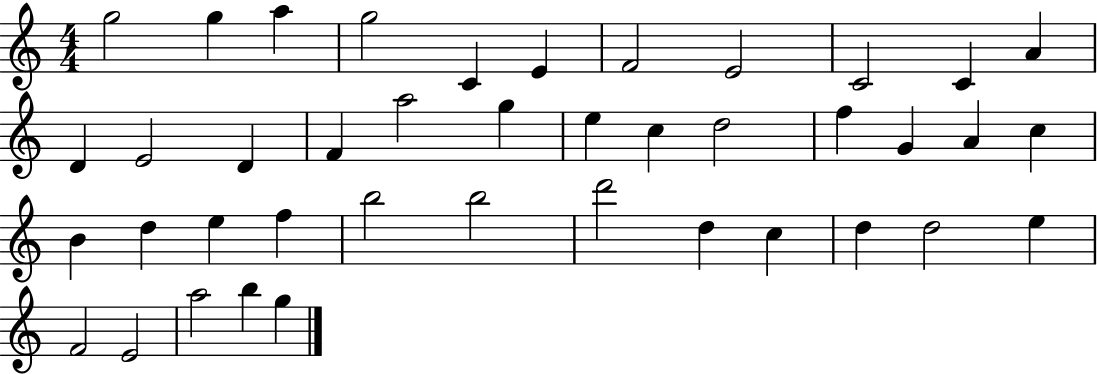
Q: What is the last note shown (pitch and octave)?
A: G5